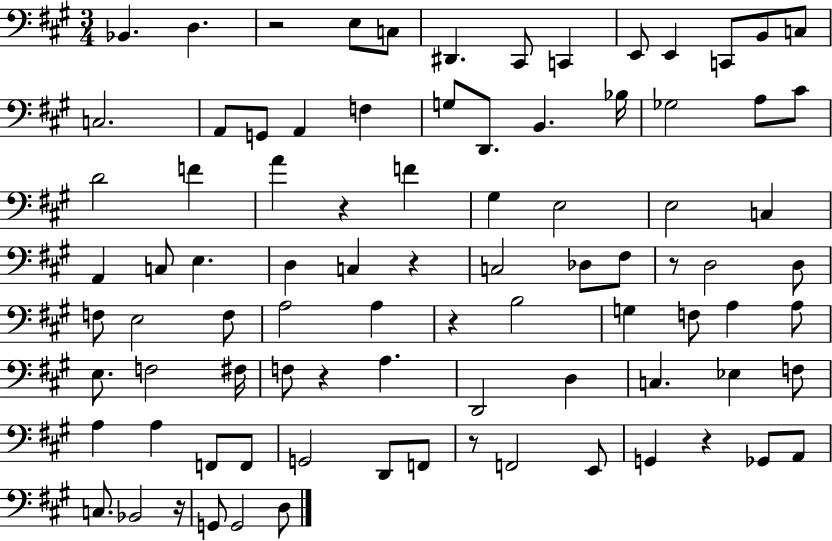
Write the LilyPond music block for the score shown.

{
  \clef bass
  \numericTimeSignature
  \time 3/4
  \key a \major
  bes,4. d4. | r2 e8 c8 | dis,4. cis,8 c,4 | e,8 e,4 c,8 b,8 c8 | \break c2. | a,8 g,8 a,4 f4 | g8 d,8. b,4. bes16 | ges2 a8 cis'8 | \break d'2 f'4 | a'4 r4 f'4 | gis4 e2 | e2 c4 | \break a,4 c8 e4. | d4 c4 r4 | c2 des8 fis8 | r8 d2 d8 | \break f8 e2 f8 | a2 a4 | r4 b2 | g4 f8 a4 a8 | \break e8. f2 fis16 | f8 r4 a4. | d,2 d4 | c4. ees4 f8 | \break a4 a4 f,8 f,8 | g,2 d,8 f,8 | r8 f,2 e,8 | g,4 r4 ges,8 a,8 | \break c8. bes,2 r16 | g,8 g,2 d8 | \bar "|."
}